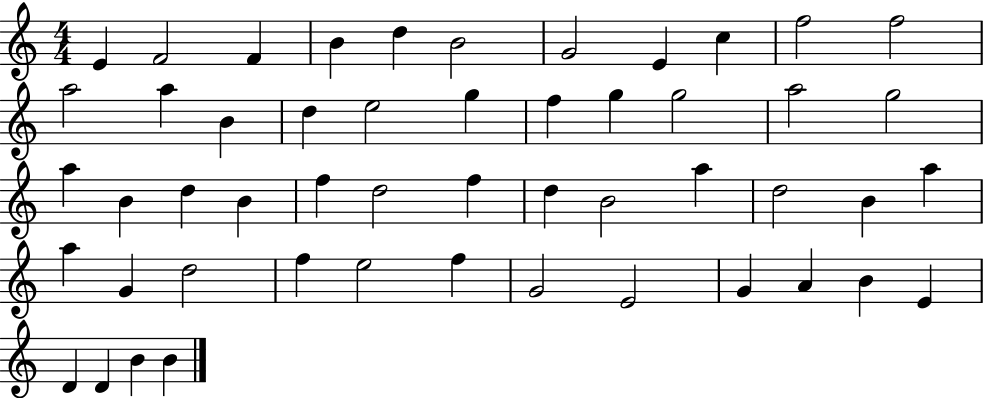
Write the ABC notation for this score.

X:1
T:
M:4/4
L:1/8
K:C
E2 F4 F2 | B2 d2 B4 | G4 E2 c2 | f4 f4 |
a4 a2 B2 | d2 e4 g2 | f2 g2 g4 | a4 g4 |
a2 B2 d2 B2 | f2 d4 f2 | d2 B4 a2 | d4 B2 a2 |
a2 G2 d4 | f2 e4 f2 | G4 E4 | G2 A2 B2 E2 |
D2 D2 B2 B2 |]